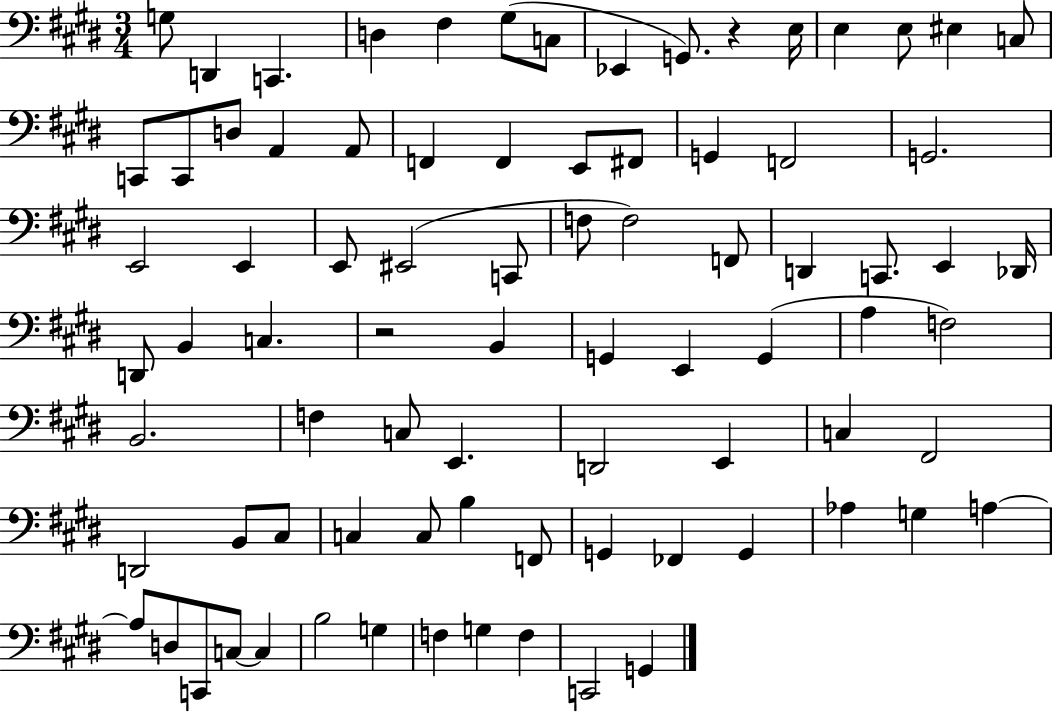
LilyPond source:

{
  \clef bass
  \numericTimeSignature
  \time 3/4
  \key e \major
  g8 d,4 c,4. | d4 fis4 gis8( c8 | ees,4 g,8.) r4 e16 | e4 e8 eis4 c8 | \break c,8 c,8 d8 a,4 a,8 | f,4 f,4 e,8 fis,8 | g,4 f,2 | g,2. | \break e,2 e,4 | e,8 eis,2( c,8 | f8 f2) f,8 | d,4 c,8. e,4 des,16 | \break d,8 b,4 c4. | r2 b,4 | g,4 e,4 g,4( | a4 f2) | \break b,2. | f4 c8 e,4. | d,2 e,4 | c4 fis,2 | \break d,2 b,8 cis8 | c4 c8 b4 f,8 | g,4 fes,4 g,4 | aes4 g4 a4~ | \break a8 d8 c,8 c8~ c4 | b2 g4 | f4 g4 f4 | c,2 g,4 | \break \bar "|."
}